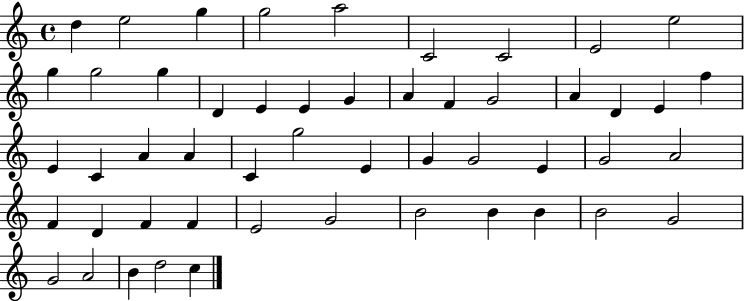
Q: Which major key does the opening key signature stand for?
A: C major